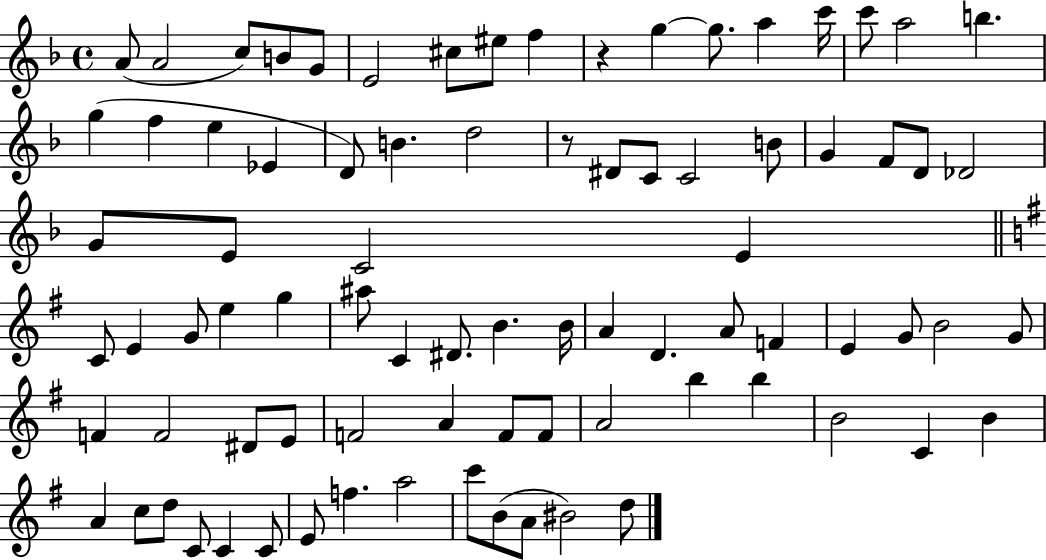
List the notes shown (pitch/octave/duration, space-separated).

A4/e A4/h C5/e B4/e G4/e E4/h C#5/e E#5/e F5/q R/q G5/q G5/e. A5/q C6/s C6/e A5/h B5/q. G5/q F5/q E5/q Eb4/q D4/e B4/q. D5/h R/e D#4/e C4/e C4/h B4/e G4/q F4/e D4/e Db4/h G4/e E4/e C4/h E4/q C4/e E4/q G4/e E5/q G5/q A#5/e C4/q D#4/e. B4/q. B4/s A4/q D4/q. A4/e F4/q E4/q G4/e B4/h G4/e F4/q F4/h D#4/e E4/e F4/h A4/q F4/e F4/e A4/h B5/q B5/q B4/h C4/q B4/q A4/q C5/e D5/e C4/e C4/q C4/e E4/e F5/q. A5/h C6/e B4/e A4/e B#4/h D5/e